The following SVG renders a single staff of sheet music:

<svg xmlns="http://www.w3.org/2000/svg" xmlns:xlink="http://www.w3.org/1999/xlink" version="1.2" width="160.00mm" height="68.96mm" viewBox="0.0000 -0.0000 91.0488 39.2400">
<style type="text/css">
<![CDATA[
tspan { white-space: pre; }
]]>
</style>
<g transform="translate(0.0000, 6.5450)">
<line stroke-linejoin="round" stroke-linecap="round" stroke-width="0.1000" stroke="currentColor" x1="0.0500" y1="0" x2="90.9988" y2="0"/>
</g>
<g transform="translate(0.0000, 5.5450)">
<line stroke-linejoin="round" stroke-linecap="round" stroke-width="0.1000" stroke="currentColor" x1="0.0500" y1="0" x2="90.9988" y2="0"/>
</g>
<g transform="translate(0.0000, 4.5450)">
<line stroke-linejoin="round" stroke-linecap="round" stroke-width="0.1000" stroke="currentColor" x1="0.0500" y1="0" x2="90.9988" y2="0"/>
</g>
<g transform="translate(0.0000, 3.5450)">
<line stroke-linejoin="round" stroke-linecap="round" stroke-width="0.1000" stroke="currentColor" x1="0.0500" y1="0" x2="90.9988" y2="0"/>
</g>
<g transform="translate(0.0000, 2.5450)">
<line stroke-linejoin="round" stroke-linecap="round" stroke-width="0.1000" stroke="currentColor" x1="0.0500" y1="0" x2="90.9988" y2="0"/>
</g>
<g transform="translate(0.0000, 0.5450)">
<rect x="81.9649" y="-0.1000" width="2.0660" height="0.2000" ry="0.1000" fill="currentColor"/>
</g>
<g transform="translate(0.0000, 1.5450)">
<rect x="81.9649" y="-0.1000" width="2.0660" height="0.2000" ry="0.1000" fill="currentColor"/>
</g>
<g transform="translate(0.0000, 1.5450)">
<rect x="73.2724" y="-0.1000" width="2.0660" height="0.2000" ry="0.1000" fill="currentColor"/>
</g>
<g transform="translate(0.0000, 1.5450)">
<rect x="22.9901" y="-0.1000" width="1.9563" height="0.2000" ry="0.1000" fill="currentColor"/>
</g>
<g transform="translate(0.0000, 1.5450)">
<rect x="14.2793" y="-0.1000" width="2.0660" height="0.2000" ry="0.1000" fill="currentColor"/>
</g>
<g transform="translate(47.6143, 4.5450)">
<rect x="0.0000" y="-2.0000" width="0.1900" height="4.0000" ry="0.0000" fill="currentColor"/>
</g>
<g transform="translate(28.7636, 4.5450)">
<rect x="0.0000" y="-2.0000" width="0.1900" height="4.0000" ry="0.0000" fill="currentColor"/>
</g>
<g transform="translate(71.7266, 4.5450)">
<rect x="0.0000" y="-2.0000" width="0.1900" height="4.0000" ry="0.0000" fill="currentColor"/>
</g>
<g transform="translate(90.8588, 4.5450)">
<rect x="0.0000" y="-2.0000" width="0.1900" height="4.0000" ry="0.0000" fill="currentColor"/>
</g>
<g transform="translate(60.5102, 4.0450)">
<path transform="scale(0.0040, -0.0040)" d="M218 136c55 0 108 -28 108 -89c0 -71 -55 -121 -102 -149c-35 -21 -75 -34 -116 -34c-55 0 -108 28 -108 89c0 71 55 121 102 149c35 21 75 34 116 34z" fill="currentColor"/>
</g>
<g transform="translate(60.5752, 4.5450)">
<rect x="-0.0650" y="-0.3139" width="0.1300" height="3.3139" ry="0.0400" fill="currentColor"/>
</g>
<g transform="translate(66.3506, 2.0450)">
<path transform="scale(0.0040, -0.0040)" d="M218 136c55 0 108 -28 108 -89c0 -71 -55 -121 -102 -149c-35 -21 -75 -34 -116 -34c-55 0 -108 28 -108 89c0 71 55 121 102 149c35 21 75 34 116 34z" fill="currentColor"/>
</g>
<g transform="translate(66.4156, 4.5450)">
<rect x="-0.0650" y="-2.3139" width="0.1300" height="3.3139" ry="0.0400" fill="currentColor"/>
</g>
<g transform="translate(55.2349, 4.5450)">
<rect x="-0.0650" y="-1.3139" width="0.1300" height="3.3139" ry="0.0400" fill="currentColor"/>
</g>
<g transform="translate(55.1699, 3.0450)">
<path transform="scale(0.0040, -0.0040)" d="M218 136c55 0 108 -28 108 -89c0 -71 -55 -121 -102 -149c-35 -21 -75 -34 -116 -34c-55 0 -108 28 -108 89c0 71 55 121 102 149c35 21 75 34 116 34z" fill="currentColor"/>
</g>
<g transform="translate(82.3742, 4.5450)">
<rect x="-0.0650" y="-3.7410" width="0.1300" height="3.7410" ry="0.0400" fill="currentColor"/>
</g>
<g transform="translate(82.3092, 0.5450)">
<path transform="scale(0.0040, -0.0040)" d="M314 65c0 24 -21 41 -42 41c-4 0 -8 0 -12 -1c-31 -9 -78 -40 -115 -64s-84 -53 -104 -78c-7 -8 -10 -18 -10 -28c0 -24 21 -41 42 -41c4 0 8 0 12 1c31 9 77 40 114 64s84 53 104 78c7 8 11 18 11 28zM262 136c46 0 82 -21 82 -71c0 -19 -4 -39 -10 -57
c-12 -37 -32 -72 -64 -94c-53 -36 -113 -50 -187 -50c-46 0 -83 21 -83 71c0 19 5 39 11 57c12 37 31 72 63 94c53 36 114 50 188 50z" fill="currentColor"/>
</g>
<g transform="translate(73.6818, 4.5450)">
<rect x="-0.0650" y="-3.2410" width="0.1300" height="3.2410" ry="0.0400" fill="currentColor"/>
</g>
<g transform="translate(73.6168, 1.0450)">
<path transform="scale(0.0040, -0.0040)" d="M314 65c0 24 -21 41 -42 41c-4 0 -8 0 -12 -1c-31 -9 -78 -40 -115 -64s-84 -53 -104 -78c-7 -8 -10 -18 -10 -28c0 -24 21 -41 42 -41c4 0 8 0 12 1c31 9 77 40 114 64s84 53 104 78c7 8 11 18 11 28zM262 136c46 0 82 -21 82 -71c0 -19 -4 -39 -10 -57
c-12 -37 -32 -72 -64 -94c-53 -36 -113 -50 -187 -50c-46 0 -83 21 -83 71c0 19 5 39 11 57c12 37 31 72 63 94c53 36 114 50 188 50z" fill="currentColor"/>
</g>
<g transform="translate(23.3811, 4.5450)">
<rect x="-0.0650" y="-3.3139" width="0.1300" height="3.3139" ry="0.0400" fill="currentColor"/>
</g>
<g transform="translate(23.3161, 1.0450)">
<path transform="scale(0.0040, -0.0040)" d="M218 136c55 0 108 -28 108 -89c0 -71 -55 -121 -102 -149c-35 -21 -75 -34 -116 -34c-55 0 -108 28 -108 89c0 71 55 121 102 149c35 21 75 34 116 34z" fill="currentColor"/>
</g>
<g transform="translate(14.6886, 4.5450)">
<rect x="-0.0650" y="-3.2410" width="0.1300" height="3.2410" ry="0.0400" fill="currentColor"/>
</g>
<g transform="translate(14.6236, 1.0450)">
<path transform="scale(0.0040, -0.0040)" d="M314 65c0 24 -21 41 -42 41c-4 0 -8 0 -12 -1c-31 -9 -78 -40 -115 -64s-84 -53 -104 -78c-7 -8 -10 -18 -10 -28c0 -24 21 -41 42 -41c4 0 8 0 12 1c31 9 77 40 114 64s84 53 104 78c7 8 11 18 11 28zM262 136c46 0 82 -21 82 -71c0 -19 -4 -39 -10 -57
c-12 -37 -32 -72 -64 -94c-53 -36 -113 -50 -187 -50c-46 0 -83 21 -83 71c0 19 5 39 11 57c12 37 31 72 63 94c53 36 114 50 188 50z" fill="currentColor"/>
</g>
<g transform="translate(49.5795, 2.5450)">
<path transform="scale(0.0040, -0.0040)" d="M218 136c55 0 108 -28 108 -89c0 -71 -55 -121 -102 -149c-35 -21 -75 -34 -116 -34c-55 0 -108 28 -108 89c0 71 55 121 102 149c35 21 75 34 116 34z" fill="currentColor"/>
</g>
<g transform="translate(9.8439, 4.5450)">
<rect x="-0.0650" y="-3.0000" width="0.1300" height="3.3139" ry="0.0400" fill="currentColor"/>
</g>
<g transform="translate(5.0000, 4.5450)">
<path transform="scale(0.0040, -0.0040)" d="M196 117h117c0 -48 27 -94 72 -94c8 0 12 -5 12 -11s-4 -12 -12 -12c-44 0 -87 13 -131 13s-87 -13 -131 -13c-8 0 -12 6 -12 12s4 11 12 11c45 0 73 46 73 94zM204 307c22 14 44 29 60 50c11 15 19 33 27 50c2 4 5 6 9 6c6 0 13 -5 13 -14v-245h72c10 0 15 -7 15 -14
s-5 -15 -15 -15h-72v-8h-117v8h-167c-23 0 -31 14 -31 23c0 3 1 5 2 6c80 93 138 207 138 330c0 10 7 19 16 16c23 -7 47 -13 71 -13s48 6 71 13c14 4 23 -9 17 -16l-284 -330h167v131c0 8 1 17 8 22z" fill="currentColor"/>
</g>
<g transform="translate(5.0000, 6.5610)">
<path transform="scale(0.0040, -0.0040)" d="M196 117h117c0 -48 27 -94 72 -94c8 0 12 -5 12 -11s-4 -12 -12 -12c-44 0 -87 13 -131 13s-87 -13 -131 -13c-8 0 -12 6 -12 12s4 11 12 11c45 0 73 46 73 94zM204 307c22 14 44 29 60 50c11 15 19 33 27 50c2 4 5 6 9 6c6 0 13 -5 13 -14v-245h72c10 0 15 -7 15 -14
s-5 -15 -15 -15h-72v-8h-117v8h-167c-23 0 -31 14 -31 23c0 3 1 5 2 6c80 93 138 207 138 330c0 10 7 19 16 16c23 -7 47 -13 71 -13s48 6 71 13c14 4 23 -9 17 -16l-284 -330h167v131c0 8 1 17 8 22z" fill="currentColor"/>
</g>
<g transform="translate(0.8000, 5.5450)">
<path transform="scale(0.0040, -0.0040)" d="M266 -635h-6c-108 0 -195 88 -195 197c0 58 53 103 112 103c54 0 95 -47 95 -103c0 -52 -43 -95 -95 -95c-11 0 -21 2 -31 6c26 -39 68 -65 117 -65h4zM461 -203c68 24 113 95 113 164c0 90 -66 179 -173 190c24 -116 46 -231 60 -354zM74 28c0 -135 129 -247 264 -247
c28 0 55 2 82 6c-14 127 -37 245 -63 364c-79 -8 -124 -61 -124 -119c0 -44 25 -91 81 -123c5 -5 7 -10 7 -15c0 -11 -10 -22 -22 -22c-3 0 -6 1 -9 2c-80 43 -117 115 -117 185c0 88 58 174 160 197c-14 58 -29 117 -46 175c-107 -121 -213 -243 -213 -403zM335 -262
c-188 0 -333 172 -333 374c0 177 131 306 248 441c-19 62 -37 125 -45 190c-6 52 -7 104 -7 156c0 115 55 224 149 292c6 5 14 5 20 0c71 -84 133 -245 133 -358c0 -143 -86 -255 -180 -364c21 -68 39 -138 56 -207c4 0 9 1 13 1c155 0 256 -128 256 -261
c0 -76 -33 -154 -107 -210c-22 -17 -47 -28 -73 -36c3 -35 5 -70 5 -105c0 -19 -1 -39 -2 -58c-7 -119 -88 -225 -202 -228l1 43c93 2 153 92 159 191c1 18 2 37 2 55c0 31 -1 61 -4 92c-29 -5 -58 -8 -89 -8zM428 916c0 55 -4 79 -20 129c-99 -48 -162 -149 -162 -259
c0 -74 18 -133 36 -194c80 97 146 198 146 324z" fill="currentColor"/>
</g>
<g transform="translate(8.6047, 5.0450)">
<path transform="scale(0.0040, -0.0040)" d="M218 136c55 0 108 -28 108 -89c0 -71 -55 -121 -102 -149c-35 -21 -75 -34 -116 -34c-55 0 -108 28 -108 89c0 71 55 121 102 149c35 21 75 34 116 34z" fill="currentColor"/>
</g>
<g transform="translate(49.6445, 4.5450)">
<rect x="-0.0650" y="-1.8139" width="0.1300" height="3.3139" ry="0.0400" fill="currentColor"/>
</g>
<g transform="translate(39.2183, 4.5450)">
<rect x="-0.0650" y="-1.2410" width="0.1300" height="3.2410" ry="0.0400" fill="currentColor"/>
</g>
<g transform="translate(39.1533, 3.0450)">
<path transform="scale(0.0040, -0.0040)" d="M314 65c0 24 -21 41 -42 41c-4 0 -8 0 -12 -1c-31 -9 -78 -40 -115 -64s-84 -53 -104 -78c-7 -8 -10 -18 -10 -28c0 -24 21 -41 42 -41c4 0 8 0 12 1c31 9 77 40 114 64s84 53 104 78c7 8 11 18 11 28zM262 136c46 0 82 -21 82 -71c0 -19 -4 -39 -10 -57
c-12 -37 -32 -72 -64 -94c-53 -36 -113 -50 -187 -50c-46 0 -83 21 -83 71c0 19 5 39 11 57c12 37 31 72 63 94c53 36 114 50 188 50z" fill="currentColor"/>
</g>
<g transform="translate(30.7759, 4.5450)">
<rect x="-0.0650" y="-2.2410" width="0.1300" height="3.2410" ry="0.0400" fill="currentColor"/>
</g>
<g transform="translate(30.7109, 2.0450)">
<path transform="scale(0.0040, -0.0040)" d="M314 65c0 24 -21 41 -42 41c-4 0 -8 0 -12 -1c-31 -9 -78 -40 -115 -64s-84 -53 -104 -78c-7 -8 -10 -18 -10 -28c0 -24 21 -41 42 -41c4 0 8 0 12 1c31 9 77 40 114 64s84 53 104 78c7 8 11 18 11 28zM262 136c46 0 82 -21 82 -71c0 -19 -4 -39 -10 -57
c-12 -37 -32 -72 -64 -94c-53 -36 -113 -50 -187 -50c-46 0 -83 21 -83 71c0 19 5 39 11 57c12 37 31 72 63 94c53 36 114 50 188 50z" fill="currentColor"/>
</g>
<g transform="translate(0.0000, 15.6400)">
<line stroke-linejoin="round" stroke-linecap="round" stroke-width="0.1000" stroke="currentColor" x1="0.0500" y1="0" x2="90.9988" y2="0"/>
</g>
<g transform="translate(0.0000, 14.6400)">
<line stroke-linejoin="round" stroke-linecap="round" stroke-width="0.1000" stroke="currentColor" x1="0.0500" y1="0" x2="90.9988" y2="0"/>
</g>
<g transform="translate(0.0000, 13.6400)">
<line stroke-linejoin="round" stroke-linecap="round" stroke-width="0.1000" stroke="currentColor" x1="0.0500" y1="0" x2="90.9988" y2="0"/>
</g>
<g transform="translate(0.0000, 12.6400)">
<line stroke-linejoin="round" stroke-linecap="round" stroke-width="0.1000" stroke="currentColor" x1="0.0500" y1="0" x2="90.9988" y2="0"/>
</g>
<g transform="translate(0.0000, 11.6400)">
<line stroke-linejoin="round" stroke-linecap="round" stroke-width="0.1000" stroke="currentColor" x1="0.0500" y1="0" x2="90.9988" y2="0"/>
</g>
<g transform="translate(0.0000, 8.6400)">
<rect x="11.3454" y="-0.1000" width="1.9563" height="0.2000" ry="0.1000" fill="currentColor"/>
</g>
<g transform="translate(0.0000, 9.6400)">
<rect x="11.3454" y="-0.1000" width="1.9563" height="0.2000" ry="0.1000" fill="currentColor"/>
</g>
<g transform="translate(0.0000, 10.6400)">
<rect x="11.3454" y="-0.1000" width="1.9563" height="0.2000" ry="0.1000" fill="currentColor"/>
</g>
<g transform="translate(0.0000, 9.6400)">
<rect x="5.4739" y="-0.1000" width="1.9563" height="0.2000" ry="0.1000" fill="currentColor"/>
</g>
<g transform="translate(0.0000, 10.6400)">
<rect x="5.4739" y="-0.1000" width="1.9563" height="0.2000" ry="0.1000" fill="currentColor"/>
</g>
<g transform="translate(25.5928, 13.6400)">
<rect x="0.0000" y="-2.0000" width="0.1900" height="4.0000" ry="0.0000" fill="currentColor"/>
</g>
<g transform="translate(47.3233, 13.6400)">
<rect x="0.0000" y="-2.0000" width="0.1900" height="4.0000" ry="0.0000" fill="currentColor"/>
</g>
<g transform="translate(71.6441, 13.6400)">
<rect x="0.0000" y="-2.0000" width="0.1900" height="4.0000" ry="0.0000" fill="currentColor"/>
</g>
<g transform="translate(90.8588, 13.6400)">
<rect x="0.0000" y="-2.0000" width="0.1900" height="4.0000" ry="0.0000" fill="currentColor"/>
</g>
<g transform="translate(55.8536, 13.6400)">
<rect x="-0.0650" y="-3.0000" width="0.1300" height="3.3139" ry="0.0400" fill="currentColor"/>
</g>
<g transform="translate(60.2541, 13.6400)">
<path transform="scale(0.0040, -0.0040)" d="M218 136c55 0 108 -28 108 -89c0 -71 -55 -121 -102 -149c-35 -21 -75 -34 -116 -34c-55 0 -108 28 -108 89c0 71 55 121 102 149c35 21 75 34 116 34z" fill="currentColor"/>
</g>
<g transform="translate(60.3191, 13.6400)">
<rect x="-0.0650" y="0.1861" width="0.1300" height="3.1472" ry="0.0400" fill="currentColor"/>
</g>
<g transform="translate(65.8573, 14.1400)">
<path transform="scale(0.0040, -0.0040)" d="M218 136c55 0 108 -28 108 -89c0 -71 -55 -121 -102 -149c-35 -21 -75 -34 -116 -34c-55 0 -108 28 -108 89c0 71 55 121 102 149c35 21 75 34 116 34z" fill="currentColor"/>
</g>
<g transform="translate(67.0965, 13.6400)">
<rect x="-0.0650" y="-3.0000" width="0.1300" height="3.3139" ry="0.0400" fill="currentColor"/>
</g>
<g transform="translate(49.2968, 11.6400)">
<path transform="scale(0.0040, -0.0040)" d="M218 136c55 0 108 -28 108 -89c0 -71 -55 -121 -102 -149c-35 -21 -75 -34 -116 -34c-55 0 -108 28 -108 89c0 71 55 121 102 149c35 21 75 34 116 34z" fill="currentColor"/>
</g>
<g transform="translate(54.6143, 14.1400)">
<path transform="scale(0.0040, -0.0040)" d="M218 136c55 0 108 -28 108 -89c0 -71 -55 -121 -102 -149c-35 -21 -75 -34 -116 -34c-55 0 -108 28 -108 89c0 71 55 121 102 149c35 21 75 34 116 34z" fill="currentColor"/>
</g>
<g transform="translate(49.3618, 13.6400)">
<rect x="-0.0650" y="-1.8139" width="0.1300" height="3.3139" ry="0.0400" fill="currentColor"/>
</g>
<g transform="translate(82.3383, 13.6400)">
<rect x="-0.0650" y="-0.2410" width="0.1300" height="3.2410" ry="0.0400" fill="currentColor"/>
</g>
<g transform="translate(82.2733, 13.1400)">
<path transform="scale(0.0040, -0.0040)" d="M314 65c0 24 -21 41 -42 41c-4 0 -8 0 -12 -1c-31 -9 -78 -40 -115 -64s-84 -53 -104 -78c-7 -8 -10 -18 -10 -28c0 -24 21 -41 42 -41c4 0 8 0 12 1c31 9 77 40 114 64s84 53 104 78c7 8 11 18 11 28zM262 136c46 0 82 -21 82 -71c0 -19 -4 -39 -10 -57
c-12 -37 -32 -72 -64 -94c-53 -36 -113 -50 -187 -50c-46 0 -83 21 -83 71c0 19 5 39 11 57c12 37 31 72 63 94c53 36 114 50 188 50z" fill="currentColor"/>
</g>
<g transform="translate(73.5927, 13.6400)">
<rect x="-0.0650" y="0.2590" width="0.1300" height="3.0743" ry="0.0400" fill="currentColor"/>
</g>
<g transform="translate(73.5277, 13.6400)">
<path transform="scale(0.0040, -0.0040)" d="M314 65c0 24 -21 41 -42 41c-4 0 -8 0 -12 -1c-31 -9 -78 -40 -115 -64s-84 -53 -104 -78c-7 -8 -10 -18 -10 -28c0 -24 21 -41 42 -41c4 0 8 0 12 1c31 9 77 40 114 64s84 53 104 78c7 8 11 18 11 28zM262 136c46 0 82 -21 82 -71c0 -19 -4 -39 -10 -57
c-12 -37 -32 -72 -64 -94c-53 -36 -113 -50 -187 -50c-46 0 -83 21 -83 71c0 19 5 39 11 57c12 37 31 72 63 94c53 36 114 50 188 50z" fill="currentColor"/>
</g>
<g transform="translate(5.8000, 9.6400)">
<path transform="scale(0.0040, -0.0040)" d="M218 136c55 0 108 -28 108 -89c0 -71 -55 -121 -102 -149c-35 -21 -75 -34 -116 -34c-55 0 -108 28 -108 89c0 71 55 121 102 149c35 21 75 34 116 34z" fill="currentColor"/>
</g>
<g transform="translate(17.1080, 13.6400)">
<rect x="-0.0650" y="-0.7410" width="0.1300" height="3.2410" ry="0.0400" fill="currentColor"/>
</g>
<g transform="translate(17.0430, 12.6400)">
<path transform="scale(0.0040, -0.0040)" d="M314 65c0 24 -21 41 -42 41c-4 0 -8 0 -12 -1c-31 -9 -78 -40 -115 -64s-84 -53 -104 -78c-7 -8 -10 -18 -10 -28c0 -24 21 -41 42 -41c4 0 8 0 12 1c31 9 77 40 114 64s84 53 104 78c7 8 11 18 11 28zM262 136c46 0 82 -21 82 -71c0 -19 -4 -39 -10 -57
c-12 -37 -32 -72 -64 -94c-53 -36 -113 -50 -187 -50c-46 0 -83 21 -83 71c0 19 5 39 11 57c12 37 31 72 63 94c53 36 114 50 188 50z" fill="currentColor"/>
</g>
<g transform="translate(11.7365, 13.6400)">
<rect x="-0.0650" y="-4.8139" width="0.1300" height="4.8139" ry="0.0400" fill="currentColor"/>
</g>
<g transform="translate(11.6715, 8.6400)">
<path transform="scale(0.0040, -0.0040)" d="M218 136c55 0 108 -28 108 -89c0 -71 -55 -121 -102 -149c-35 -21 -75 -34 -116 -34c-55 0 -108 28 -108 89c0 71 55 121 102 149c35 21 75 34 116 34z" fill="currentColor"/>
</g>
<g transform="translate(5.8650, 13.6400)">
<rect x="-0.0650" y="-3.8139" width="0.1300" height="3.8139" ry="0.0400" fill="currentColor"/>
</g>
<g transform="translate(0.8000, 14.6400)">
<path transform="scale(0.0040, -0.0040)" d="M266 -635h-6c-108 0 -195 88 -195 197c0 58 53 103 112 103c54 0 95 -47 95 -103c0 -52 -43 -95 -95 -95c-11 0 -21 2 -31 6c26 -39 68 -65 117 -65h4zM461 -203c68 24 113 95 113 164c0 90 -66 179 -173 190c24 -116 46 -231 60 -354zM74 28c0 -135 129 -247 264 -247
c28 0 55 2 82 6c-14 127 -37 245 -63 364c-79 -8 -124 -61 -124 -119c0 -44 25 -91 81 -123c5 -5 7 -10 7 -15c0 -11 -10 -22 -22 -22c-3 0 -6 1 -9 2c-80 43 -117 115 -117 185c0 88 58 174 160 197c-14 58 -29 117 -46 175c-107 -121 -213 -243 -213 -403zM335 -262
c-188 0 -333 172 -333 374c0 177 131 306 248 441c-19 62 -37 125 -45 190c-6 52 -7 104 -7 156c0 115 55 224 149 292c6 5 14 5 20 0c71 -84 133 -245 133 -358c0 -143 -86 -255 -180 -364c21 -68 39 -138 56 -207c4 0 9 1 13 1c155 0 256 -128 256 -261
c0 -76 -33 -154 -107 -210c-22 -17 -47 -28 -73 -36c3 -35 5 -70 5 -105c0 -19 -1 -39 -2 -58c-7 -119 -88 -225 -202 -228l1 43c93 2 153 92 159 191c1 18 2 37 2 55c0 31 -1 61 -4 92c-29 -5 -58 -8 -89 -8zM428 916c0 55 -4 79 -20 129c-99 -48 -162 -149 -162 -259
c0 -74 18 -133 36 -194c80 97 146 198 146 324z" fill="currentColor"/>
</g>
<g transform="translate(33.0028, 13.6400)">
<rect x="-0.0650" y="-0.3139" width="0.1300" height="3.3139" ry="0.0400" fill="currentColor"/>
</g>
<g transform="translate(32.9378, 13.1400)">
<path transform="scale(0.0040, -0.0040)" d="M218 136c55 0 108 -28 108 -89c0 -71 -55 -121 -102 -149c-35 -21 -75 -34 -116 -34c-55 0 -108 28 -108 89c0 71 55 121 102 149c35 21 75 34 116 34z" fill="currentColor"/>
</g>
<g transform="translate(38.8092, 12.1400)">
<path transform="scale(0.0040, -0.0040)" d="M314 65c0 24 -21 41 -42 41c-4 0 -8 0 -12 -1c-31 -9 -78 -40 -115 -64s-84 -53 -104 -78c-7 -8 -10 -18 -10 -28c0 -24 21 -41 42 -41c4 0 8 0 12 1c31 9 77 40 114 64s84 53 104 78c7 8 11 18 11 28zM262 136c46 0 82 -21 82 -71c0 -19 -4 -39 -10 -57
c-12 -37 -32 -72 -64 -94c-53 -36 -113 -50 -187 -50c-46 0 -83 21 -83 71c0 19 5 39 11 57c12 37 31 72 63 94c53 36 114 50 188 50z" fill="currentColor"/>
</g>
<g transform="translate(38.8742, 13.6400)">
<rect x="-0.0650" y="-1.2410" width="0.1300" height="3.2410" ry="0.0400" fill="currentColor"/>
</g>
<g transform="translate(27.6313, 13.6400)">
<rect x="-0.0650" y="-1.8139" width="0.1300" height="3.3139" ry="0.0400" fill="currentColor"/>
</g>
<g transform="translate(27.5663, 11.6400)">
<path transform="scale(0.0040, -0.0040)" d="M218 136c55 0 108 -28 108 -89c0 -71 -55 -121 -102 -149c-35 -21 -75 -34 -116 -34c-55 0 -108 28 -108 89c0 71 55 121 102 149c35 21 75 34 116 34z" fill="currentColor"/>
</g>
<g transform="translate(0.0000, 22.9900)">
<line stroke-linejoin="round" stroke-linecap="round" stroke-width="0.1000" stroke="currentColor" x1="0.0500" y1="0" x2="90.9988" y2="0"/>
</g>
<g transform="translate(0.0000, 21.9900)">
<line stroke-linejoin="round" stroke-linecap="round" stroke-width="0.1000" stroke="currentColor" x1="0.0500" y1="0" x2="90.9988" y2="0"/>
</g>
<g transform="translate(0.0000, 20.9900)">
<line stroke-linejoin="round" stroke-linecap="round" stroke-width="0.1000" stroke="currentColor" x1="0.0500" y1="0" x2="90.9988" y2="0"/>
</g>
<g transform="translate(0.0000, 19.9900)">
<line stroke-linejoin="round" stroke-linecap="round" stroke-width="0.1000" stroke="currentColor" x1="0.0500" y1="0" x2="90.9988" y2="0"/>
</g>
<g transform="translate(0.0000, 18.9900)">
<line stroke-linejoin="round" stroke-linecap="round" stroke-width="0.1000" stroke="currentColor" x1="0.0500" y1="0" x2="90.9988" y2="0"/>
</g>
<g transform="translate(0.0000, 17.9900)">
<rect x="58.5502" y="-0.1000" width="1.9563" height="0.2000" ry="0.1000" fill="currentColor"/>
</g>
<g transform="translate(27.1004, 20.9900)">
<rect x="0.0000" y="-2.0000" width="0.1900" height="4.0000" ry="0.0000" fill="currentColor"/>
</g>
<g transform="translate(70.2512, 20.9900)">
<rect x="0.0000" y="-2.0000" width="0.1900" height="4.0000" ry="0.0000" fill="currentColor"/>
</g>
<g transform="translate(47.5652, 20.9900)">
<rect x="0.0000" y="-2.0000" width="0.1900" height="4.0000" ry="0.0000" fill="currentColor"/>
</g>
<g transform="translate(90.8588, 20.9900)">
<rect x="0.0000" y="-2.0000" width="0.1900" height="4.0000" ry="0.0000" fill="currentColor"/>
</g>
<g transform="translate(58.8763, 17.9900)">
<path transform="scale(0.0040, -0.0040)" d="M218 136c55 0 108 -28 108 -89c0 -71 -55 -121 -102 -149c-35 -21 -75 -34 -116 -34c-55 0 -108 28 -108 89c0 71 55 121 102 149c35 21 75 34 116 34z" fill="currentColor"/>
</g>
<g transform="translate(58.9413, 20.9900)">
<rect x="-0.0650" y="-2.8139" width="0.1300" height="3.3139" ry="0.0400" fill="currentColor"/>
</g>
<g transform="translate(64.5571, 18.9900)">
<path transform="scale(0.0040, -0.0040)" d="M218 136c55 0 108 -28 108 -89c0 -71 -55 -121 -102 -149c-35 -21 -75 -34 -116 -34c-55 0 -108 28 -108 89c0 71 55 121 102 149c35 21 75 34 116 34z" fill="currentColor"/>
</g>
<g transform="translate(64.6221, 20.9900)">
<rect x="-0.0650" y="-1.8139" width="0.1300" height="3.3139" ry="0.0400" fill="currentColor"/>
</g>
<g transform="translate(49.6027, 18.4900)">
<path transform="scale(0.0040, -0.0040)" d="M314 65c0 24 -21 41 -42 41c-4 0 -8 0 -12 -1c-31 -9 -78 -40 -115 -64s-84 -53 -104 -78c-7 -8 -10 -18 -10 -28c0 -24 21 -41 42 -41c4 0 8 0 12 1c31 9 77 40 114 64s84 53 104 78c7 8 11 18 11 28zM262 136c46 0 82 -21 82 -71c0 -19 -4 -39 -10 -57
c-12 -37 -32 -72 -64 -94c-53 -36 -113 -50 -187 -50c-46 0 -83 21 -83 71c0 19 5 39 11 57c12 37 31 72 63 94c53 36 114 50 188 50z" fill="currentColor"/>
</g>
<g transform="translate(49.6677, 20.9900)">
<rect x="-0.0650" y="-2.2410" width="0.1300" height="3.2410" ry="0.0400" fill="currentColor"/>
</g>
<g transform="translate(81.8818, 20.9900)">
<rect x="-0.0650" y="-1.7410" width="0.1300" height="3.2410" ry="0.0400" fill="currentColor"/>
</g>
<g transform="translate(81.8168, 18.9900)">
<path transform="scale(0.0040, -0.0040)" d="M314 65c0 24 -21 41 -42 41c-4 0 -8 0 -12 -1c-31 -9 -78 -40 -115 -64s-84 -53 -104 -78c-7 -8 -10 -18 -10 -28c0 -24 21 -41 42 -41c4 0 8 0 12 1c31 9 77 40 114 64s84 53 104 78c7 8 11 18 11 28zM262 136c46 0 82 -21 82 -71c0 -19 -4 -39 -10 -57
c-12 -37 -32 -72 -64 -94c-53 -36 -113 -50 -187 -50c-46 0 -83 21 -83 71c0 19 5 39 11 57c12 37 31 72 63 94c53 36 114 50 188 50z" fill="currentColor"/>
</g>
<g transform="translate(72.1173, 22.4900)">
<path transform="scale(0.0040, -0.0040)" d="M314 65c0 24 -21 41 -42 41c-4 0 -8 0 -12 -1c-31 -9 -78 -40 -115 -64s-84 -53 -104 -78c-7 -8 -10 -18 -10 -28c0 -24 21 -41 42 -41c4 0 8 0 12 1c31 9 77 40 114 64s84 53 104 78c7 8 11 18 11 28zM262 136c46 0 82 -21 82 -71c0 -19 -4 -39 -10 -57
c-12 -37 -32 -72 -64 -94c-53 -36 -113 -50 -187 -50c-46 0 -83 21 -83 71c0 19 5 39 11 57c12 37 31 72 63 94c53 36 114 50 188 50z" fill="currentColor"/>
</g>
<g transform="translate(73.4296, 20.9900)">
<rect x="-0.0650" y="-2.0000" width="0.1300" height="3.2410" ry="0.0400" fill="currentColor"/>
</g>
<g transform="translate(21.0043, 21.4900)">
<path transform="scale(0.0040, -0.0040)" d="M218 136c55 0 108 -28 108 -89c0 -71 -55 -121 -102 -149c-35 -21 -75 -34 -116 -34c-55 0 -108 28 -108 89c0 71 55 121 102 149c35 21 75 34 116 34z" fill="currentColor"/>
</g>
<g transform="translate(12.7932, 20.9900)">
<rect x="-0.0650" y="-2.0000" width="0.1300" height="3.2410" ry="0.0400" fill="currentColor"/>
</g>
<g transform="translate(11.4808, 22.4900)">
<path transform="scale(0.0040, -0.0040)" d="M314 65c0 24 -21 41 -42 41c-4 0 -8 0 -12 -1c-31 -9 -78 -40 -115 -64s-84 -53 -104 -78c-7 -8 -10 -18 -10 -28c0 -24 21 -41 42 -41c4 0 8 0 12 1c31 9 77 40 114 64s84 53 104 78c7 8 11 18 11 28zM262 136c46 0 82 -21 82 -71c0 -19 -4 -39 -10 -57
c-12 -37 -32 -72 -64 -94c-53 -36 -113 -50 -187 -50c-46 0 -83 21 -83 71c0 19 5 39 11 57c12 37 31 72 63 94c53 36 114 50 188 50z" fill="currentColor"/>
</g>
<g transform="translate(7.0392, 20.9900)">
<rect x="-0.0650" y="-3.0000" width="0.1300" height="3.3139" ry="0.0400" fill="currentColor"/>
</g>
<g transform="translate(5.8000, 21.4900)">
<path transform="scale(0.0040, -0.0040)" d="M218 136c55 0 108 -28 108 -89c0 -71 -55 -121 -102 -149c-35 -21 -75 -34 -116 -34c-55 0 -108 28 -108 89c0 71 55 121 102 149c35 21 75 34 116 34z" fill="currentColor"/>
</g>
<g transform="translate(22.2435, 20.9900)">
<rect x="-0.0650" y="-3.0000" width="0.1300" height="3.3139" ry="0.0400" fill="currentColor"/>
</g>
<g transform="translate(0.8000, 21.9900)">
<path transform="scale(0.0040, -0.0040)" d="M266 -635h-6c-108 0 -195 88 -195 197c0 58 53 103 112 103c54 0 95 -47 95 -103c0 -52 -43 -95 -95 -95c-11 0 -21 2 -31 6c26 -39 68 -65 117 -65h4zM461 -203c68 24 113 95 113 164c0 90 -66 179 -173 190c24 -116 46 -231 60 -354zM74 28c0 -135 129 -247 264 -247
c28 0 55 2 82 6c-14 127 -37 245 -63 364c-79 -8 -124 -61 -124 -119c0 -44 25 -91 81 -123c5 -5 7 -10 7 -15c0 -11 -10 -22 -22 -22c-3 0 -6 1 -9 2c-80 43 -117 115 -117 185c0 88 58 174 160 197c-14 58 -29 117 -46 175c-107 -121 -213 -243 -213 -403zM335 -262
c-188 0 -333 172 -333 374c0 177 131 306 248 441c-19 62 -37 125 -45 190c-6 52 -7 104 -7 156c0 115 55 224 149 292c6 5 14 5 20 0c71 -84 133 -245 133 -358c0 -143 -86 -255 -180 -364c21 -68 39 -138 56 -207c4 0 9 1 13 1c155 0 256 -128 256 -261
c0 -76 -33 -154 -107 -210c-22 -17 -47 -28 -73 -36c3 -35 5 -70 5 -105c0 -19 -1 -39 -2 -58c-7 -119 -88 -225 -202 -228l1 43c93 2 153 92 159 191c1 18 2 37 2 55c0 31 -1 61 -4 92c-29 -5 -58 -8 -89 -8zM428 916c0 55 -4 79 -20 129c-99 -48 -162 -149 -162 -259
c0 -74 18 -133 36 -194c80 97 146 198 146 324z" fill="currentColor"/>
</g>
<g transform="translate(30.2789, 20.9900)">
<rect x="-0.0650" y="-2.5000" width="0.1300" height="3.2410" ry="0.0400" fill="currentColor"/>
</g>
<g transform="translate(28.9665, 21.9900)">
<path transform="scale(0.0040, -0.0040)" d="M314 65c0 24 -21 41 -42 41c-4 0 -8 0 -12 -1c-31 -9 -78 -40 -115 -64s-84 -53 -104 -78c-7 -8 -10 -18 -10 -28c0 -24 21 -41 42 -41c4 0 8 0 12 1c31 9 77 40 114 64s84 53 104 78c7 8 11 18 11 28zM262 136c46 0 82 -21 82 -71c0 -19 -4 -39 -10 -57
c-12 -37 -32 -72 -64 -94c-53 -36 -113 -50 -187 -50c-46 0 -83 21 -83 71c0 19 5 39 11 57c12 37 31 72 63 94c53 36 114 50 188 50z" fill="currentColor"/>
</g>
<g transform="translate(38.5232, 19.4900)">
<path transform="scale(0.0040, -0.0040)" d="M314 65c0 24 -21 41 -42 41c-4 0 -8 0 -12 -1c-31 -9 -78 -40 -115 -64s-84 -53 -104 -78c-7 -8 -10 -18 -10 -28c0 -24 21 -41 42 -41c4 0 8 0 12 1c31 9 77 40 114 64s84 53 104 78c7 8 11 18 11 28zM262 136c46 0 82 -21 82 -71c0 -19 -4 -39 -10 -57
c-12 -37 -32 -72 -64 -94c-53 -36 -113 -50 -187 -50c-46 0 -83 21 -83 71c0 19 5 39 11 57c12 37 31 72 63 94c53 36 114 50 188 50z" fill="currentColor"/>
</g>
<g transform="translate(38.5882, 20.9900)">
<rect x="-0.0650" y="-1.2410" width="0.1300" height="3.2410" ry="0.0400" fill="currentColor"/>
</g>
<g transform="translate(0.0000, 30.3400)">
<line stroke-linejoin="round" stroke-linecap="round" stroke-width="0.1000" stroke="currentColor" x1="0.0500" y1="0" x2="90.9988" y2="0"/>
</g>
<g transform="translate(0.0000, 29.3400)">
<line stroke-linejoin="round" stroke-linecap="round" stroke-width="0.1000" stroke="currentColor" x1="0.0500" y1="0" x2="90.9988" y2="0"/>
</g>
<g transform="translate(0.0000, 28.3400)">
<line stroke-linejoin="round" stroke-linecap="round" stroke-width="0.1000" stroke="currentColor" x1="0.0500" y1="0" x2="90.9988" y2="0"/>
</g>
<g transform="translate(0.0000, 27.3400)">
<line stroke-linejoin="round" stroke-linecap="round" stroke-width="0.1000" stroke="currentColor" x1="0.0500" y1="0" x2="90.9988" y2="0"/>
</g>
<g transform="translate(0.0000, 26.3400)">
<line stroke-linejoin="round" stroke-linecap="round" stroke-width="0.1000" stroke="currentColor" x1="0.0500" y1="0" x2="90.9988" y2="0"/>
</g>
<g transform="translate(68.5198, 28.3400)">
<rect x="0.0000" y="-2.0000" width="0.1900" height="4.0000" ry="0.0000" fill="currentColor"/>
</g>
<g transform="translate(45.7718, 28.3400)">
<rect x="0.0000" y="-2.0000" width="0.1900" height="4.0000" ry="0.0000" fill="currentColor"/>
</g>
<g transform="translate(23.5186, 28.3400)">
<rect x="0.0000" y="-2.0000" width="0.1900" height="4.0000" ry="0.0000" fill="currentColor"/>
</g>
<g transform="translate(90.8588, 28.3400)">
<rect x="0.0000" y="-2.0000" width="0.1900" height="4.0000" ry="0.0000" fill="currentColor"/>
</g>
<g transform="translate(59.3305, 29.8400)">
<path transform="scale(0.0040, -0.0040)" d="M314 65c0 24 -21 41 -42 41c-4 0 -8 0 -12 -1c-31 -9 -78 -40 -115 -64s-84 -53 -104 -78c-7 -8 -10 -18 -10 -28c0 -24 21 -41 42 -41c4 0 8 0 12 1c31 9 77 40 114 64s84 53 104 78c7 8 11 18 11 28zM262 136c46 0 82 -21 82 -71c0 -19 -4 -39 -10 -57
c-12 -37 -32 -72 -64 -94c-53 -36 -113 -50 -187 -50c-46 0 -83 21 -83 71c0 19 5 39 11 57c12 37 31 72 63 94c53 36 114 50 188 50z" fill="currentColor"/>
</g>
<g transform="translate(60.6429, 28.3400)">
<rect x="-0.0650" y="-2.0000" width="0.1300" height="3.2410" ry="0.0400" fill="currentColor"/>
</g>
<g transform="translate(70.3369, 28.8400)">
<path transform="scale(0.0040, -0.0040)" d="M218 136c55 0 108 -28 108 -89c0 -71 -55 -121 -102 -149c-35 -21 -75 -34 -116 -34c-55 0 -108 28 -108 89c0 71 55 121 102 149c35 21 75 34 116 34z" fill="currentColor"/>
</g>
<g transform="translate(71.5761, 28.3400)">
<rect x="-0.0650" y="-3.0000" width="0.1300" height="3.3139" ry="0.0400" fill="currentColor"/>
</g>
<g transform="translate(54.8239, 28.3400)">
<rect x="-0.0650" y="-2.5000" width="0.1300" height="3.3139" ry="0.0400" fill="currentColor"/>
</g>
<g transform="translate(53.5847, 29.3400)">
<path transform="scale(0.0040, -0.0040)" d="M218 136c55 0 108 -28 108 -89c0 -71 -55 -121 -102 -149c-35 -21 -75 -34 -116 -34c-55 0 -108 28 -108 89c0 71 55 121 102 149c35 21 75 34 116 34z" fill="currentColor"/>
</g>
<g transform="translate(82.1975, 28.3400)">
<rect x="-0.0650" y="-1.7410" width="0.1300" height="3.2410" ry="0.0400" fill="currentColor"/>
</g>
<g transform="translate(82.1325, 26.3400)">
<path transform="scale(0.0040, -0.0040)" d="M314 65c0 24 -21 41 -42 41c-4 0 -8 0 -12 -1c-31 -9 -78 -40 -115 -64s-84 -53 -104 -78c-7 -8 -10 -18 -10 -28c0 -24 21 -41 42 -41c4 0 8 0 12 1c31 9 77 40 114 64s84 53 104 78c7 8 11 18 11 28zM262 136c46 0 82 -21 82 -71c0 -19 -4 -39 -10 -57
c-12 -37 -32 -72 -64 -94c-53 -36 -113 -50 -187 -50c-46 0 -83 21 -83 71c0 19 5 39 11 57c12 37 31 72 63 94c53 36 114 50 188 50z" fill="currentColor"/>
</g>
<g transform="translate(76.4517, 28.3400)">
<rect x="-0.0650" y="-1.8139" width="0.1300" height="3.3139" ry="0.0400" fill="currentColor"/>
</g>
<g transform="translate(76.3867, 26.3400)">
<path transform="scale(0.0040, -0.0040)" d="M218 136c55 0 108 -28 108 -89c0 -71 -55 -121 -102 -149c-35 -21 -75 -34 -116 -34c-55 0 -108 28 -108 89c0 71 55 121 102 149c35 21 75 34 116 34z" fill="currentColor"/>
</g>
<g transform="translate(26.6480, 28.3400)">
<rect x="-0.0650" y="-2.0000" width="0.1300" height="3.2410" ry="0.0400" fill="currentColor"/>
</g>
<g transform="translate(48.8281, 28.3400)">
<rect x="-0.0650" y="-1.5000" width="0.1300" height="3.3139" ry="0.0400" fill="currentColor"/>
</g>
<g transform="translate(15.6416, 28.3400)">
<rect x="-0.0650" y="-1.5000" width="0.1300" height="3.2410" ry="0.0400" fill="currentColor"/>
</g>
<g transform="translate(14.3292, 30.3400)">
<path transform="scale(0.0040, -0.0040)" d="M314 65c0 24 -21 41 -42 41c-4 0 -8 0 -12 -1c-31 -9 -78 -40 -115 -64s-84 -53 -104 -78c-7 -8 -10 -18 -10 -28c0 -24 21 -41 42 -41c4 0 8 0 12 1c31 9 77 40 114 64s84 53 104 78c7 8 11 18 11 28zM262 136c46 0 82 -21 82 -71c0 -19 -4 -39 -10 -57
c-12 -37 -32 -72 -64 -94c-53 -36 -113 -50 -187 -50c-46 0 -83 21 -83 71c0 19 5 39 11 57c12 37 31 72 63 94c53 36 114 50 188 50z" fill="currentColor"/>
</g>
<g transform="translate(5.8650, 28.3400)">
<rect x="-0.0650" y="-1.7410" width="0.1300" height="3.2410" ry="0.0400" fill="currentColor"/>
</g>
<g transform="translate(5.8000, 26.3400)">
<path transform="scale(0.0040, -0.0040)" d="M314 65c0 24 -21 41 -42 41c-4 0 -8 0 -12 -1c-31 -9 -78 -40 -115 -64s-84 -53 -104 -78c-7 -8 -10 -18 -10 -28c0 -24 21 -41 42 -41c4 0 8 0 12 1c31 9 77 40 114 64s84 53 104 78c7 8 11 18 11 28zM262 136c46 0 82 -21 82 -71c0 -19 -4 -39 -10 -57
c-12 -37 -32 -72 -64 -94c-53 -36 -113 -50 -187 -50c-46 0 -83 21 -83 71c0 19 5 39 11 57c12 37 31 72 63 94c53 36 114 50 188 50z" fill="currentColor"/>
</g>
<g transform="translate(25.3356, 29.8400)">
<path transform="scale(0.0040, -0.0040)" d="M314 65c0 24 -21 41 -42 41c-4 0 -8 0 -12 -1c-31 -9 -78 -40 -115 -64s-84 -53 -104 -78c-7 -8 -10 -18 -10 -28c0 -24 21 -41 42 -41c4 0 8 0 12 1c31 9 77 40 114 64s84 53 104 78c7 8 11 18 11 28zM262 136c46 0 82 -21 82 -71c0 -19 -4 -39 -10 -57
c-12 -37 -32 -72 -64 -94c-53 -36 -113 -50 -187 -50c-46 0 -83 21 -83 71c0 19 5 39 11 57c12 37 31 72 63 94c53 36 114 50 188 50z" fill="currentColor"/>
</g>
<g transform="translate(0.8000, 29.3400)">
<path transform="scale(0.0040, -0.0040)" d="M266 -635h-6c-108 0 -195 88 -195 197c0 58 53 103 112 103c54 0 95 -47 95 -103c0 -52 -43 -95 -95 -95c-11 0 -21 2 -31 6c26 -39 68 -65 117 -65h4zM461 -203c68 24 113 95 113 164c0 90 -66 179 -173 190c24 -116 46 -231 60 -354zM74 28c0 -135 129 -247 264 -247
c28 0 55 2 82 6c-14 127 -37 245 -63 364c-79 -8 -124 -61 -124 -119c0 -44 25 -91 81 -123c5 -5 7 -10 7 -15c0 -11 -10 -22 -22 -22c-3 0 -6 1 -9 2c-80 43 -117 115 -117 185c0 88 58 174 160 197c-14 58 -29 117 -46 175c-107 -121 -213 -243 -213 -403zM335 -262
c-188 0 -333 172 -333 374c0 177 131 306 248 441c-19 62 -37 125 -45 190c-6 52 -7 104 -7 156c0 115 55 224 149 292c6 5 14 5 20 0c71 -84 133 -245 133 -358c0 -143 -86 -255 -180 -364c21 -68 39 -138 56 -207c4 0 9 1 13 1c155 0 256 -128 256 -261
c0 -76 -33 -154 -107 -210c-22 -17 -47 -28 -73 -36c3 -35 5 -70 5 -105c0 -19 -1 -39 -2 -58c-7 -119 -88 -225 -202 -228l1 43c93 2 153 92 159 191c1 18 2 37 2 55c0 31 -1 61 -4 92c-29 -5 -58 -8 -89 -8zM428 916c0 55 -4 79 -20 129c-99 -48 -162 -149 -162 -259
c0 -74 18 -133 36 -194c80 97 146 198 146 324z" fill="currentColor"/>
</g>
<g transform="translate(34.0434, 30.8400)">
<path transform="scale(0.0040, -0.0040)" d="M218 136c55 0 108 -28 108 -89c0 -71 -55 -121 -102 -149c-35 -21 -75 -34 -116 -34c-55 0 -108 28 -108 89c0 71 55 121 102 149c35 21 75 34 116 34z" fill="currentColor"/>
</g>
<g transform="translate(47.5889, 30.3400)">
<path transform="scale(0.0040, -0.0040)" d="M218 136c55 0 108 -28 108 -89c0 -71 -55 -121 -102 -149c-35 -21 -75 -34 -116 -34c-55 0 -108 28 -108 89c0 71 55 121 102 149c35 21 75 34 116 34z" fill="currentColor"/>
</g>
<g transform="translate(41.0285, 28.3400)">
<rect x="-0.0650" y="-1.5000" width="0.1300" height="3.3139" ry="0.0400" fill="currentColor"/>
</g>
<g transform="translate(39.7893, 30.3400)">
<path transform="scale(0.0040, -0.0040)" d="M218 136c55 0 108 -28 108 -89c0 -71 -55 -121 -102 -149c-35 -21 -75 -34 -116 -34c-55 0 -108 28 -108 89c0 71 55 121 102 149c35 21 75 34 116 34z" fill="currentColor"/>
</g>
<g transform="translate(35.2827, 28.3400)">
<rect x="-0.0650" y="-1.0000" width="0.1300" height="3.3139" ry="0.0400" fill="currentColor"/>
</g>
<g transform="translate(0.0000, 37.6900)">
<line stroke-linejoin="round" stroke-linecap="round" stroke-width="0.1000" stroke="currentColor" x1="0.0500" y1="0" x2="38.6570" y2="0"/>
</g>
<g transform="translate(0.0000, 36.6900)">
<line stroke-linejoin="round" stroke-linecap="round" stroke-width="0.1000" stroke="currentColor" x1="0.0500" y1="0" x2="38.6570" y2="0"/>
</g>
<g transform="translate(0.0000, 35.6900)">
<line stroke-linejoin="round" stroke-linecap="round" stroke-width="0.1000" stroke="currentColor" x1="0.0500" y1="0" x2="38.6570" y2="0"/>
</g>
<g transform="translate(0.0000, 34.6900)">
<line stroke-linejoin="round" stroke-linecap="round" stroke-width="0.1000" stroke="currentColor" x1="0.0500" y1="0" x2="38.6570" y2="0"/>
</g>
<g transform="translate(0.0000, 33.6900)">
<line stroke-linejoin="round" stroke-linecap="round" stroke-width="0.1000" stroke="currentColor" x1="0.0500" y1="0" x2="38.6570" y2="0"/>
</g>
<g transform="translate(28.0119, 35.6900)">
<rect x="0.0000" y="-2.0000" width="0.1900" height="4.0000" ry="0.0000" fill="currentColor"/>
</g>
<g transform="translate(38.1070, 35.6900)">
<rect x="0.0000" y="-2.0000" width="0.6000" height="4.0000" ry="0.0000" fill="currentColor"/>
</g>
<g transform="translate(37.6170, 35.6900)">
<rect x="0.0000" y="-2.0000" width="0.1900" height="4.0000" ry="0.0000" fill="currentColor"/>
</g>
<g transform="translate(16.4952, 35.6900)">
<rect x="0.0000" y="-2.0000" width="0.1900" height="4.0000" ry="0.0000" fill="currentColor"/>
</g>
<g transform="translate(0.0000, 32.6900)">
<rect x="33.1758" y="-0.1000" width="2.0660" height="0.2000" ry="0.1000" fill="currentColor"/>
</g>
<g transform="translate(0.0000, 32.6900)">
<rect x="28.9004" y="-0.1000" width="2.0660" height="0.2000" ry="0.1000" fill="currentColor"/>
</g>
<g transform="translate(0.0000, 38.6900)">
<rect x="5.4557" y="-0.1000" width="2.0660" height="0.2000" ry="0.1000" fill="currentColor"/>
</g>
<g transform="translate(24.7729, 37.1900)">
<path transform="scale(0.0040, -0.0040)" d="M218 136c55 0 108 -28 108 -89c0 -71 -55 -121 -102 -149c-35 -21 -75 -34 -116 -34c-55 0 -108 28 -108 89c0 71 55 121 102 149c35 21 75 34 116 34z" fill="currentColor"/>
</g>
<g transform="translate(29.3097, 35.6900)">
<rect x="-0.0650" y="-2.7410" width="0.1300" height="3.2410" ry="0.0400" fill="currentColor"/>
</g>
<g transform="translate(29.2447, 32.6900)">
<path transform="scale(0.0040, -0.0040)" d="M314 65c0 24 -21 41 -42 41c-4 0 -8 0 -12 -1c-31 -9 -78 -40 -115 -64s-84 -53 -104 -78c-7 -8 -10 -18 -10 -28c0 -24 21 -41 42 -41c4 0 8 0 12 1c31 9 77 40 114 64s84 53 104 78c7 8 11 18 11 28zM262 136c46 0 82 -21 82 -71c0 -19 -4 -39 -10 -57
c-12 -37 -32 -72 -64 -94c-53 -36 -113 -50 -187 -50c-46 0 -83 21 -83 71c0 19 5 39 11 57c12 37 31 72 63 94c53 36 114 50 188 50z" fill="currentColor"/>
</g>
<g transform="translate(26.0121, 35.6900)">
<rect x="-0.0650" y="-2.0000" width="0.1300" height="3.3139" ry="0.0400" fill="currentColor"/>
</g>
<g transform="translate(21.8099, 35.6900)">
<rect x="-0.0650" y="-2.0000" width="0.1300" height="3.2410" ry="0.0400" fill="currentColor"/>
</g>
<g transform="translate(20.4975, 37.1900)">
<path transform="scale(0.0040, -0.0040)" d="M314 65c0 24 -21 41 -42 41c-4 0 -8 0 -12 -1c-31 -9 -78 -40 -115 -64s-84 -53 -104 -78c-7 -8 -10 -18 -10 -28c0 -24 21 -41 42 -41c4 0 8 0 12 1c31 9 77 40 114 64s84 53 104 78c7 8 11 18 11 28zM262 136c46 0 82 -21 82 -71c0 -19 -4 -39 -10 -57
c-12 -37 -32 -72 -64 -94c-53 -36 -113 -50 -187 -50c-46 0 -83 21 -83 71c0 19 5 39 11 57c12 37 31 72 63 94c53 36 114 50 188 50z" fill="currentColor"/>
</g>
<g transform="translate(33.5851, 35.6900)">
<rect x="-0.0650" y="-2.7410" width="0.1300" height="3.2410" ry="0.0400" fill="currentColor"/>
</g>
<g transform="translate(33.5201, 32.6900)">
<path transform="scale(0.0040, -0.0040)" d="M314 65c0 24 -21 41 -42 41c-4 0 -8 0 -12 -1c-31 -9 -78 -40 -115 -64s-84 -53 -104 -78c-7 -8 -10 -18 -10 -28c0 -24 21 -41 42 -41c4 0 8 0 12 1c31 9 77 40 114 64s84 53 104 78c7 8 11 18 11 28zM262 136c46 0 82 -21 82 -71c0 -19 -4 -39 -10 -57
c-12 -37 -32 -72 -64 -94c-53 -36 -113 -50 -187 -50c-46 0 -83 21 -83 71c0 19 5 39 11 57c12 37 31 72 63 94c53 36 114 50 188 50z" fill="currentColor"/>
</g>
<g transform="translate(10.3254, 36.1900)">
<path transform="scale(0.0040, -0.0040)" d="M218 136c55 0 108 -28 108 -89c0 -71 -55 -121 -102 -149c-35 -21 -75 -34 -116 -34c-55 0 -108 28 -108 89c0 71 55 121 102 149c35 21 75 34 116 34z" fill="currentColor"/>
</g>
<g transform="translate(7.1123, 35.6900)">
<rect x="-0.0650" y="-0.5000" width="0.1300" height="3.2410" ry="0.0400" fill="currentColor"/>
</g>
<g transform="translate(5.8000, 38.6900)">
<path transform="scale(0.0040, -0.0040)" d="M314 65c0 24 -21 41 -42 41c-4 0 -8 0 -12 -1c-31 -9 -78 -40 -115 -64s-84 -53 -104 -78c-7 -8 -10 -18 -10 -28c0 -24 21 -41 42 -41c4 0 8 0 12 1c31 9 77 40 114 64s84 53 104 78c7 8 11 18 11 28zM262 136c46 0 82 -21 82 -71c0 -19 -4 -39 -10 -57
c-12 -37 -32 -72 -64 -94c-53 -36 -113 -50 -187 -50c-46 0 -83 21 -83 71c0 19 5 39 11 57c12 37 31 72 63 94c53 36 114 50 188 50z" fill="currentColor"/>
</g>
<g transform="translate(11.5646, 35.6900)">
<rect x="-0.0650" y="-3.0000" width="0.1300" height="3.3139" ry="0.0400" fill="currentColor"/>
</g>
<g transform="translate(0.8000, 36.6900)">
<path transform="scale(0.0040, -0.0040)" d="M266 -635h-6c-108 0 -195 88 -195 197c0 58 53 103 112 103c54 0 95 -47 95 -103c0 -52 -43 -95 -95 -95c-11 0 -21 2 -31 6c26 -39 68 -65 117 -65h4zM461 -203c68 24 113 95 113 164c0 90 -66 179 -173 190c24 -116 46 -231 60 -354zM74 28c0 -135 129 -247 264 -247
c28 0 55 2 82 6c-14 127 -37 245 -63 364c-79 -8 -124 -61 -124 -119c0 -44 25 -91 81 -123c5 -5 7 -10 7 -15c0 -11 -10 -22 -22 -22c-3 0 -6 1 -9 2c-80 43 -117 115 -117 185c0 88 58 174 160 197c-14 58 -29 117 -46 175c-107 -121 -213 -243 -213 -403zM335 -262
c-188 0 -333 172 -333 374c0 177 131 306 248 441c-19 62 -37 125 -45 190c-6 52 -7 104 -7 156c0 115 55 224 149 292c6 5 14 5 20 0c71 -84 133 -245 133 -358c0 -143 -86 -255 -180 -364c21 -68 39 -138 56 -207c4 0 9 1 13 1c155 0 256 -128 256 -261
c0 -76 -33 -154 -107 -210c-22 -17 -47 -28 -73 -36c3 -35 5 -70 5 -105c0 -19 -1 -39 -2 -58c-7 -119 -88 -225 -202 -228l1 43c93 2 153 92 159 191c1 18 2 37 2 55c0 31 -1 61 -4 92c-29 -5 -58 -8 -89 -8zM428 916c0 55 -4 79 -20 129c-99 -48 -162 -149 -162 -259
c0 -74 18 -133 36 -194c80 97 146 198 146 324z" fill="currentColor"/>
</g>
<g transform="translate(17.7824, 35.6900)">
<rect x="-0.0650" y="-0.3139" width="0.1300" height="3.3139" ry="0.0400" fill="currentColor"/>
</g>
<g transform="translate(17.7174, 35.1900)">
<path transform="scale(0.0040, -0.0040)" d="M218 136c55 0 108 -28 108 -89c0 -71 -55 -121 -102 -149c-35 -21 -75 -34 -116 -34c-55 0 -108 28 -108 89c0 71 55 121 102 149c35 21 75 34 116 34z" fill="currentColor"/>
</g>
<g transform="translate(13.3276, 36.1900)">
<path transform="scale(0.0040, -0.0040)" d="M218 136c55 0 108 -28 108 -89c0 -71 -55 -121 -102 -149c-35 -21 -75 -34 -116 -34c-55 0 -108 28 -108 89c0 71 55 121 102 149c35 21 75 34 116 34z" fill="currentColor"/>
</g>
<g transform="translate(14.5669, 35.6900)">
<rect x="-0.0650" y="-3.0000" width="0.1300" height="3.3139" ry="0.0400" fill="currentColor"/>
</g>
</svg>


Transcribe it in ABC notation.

X:1
T:
M:4/4
L:1/8
K:C
A2 b4 b2 | g4 e4 | f2 e2 c2 g2 | b4 c'4 |
c'2 e'2 d4 | f2 c2 e4 | f2 A2 B2 A2 | B4 c4 |
A2 F4 A2 | G4 e4 | g4 a2 f2 | F4 f4 |
f4 E4 | F4 D2 E2 | E2 G2 F4 | A2 f2 f4 |
C4 A2 A2 | c2 F4 F2 | a4 a4 |]